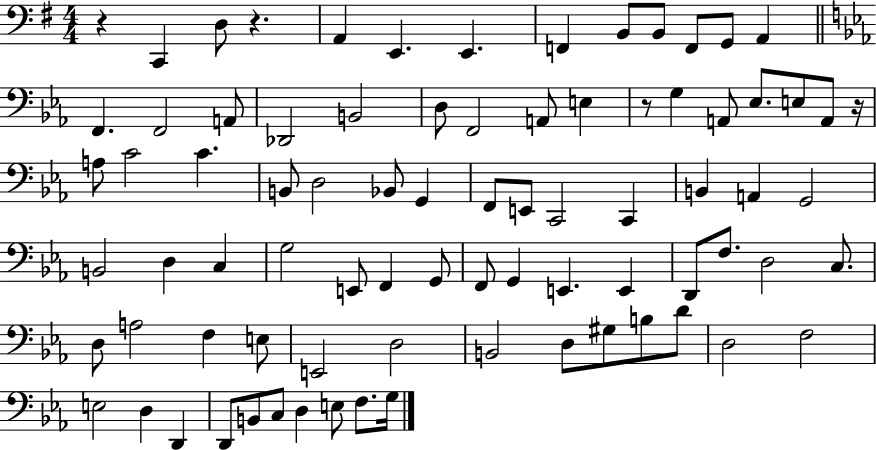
X:1
T:
M:4/4
L:1/8
K:G clef=bass
z2 C,,2 D, z3 | A,,2 E,,3 E,,3 | =F,,2 B,, B,, =F,, G,, A,,2 ||
K:Eb clef=bass
F,,3 F,,4 =A,, | _D,,4 =B,,4 | D, F,,4 =A,, =E,2 | z G,2 =A,, E,3/2 =E, =A,, z/2 |
=A, C4 C3 | =B,, D,4 _B,, G,,2 | F,, =E,, C,,4 C,,2 | =B,,2 =A,,2 G,,4 |
=B,,4 D,2 C,2 | G,4 =E,, F,,2 G,, | F,, G,,2 =E,,3 =E,,2 | D,, F,3/2 D,4 C,3/2 |
D, =A,4 F,2 =E, | =E,,4 D,4 | =B,,4 D, ^G, =B, D | D,4 F,4 |
=E,4 D,2 D,,2 | D,, =B,, C, D,2 =E, F,3/2 G,/2 |]